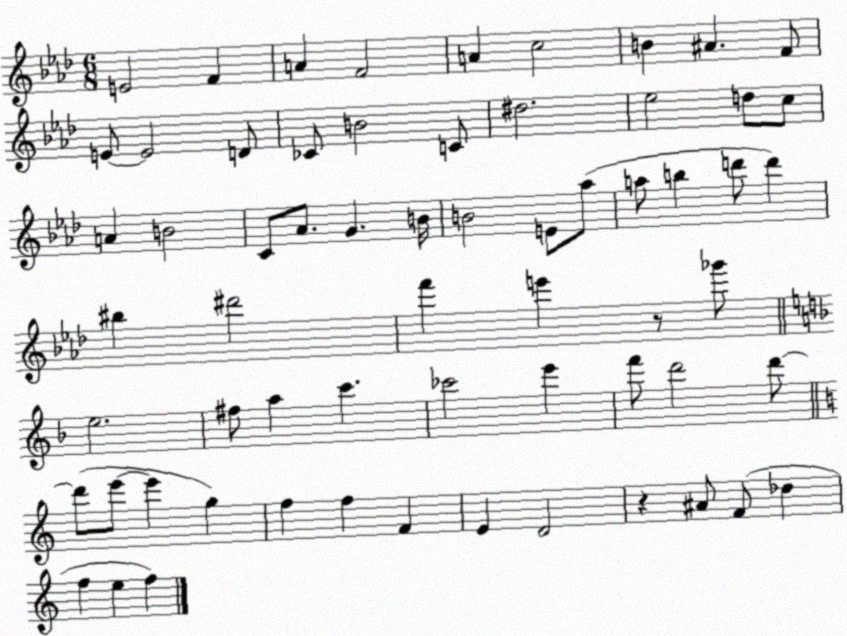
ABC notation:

X:1
T:
M:6/8
L:1/8
K:Ab
=E4 F2 | =A2 F4 | =A2 c4 | =B2 ^A3 F |
=E- =E4 =D | _C =B4 =C | ^d6 | e4 =d c |
=A2 =B4 | C A3/2 G3 =B/2 | =B4 =E (a | =a =b2 =d' =d'2) |
^b2 ^d'4 | f'2 =e'2 z _g' ||
K:F
e6 | ^f a2 c'3 | _c'4 e'2 | f' d'4 d'- ||
K:Am
(d' e'- e'2 g2) | f2 f2 F2 | E2 D4 | z2 ^A (F _d2 |
f2 e2 f2) |]